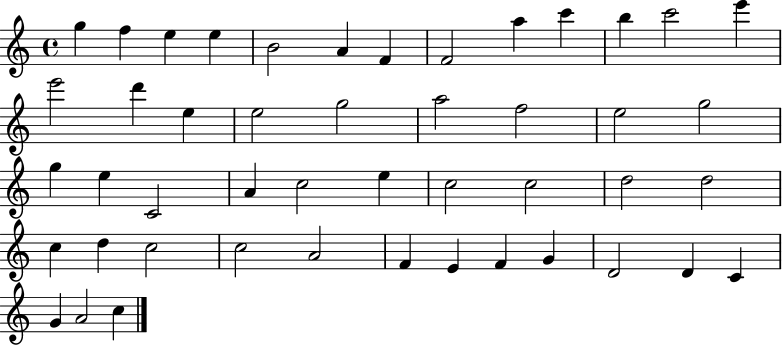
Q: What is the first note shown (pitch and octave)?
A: G5